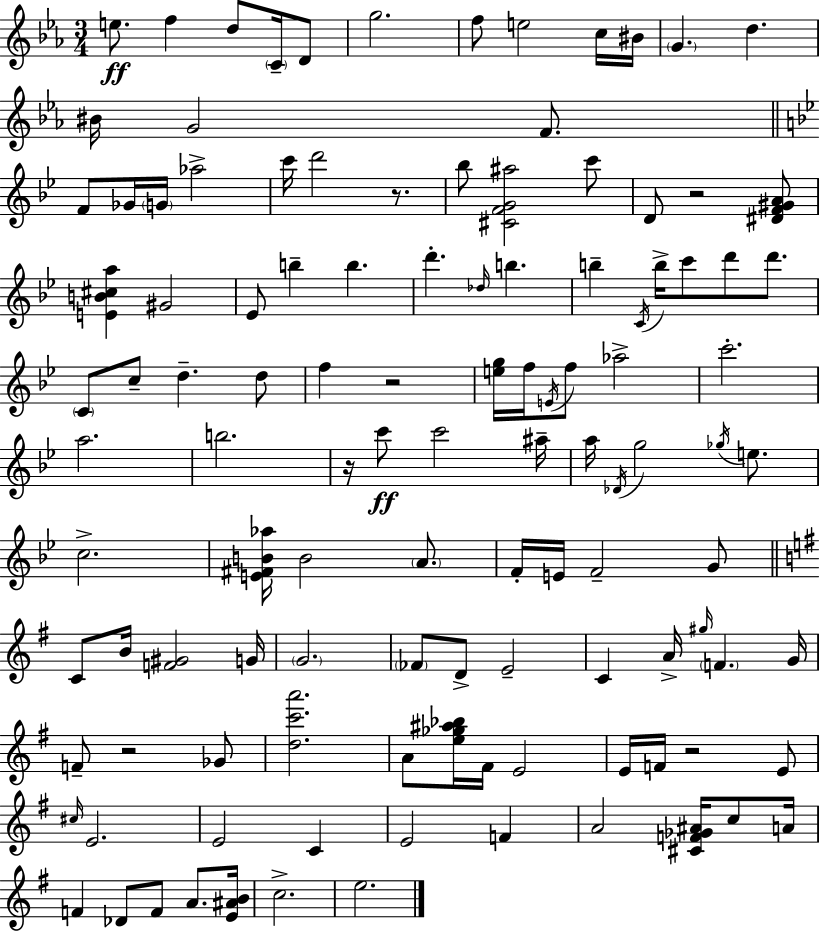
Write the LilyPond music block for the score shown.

{
  \clef treble
  \numericTimeSignature
  \time 3/4
  \key c \minor
  e''8.\ff f''4 d''8 \parenthesize c'16-- d'8 | g''2. | f''8 e''2 c''16 bis'16 | \parenthesize g'4. d''4. | \break bis'16 g'2 f'8. | \bar "||" \break \key g \minor f'8 ges'16 \parenthesize g'16 aes''2-> | c'''16 d'''2 r8. | bes''8 <cis' f' g' ais''>2 c'''8 | d'8 r2 <dis' f' gis' a'>8 | \break <e' b' cis'' a''>4 gis'2 | ees'8 b''4-- b''4. | d'''4.-. \grace { des''16 } b''4. | b''4-- \acciaccatura { c'16 } b''16-> c'''8 d'''8 d'''8. | \break \parenthesize c'8 c''8-- d''4.-- d''8 | f''4 r2 | <e'' g''>16 f''16 \acciaccatura { e'16 } f''8 aes''2-> | c'''2.-. | \break a''2. | b''2. | r16 c'''8\ff c'''2 ais''16-- | a''16 \acciaccatura { des'16 } g''2 \acciaccatura { ges''16 } e''8. | \break c''2.-> | <e' fis' b' aes''>16 b'2 \parenthesize a'8. | f'16-. e'16 f'2-- g'8 | \bar "||" \break \key g \major c'8 b'16 <f' gis'>2 g'16 | \parenthesize g'2. | \parenthesize fes'8 d'8-> e'2-- | c'4 a'16-> \grace { gis''16 } \parenthesize f'4. g'16 | \break f'8-- r2 ges'8 | <d'' c''' a'''>2. | a'8 <e'' ges'' ais'' bes''>16 fis'16 e'2 | e'16 f'16 r2 e'8 | \break \grace { cis''16 } e'2. | e'2 c'4 | e'2 f'4 | a'2 <cis' f' ges' ais'>16 c''8 a'16 | \break f'4 des'8 f'8 a'8. <e' ais' b'>16 | c''2.-> | e''2. | \bar "|."
}